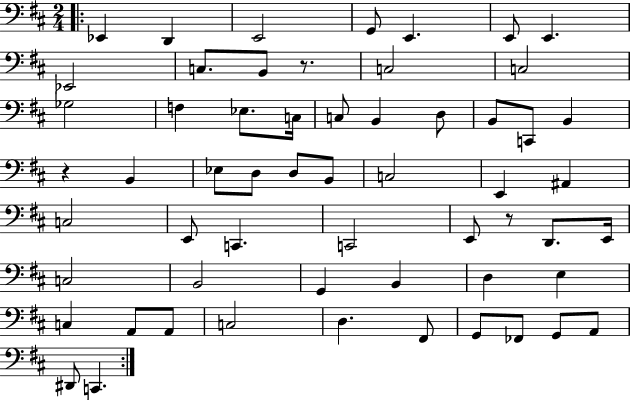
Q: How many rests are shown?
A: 3